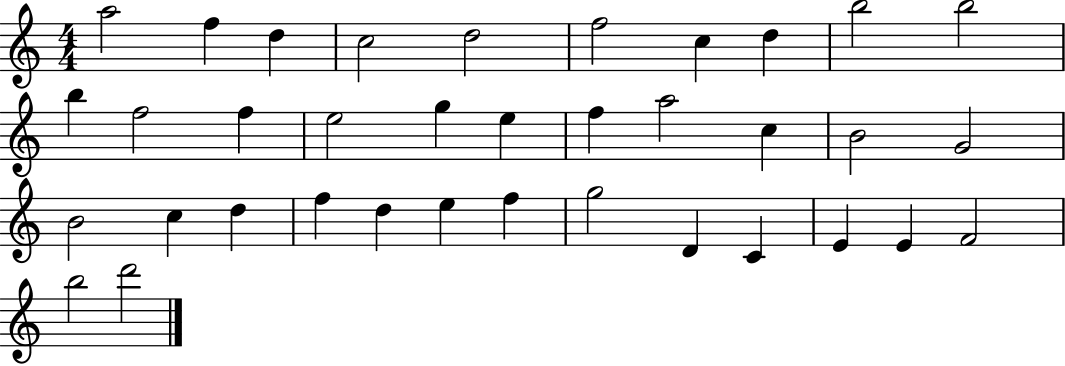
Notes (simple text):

A5/h F5/q D5/q C5/h D5/h F5/h C5/q D5/q B5/h B5/h B5/q F5/h F5/q E5/h G5/q E5/q F5/q A5/h C5/q B4/h G4/h B4/h C5/q D5/q F5/q D5/q E5/q F5/q G5/h D4/q C4/q E4/q E4/q F4/h B5/h D6/h